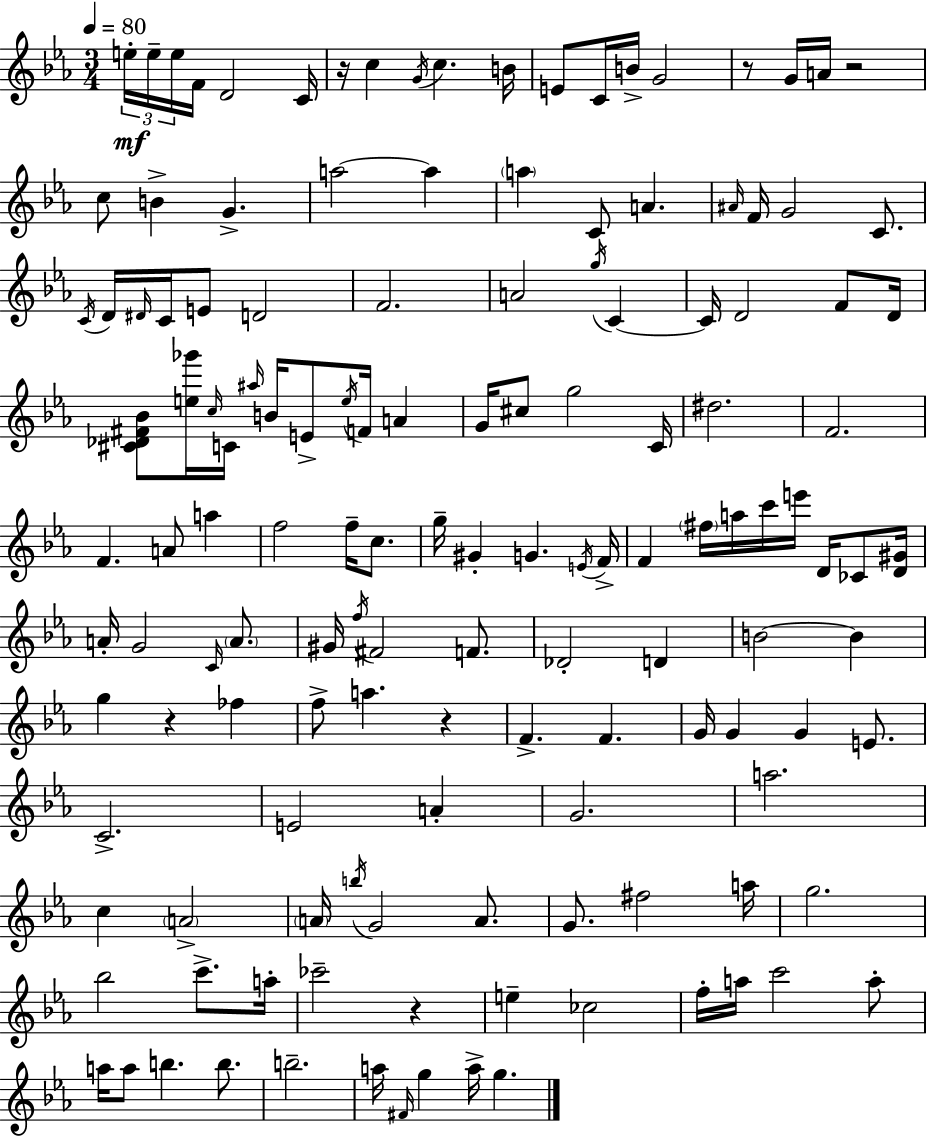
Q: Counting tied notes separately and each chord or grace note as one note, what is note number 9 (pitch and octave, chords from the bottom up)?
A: C5